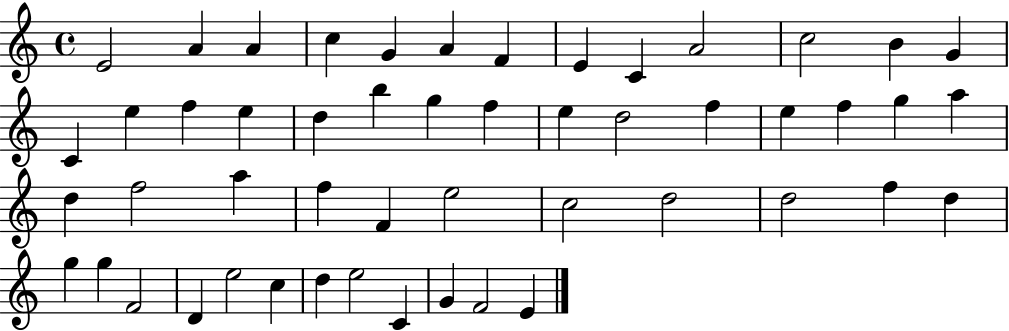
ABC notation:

X:1
T:
M:C
L:1/8
K:C
E4 A2 A2 | c2 G2 A2 F2 | E2 C2 A4 | c4 B2 G2 |
C2 e2 f2 e2 | d2 b2 g2 f2 | e2 d4 f2 | e2 f2 g2 a2 |
d2 f4 a2 | f2 F2 e4 | c4 d4 | d4 f2 d2 |
g2 g2 F4 | D2 e4 c2 | d2 e4 C2 | G2 F4 E2 |]